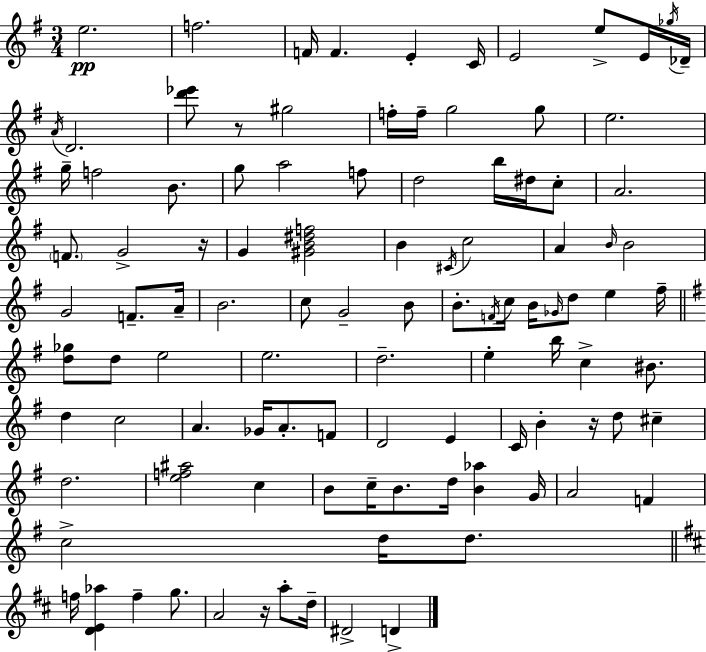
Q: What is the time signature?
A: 3/4